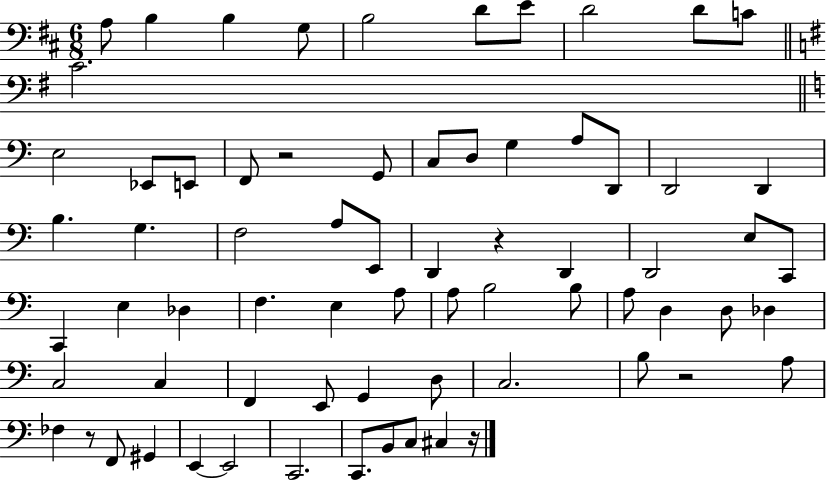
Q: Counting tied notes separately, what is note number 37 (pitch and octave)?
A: F3